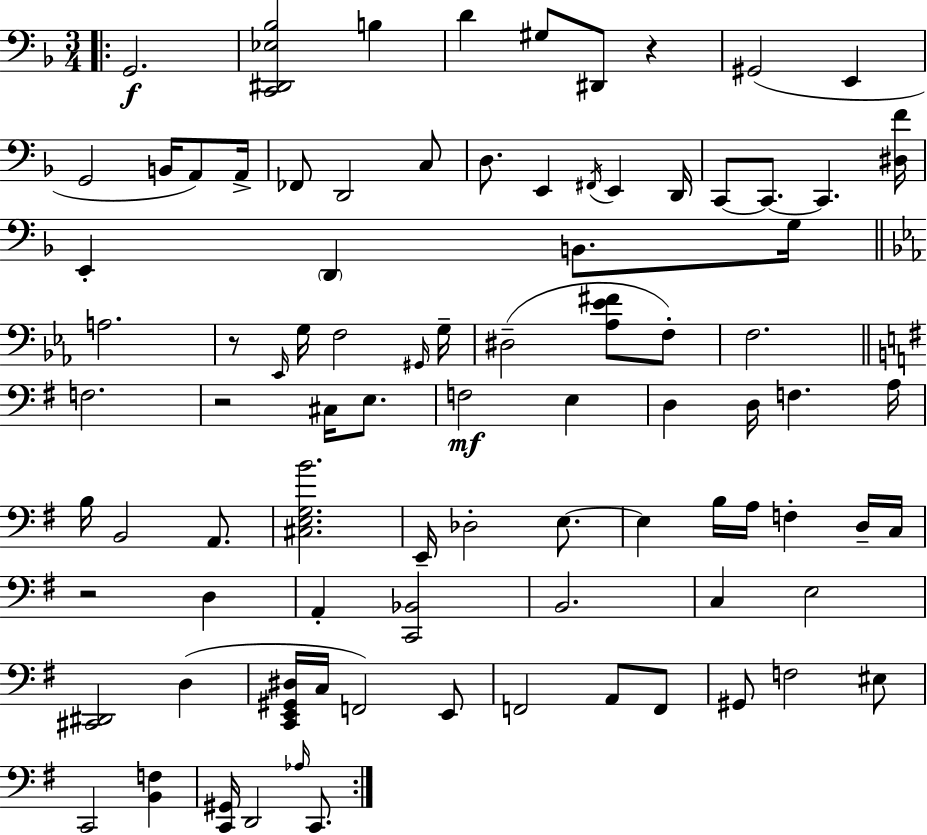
G2/h. [C2,D#2,Eb3,Bb3]/h B3/q D4/q G#3/e D#2/e R/q G#2/h E2/q G2/h B2/s A2/e A2/s Fb2/e D2/h C3/e D3/e. E2/q {F#2/s} E2/q D2/s C2/e C2/e. C2/q. [D#3,F4]/s E2/q D2/q B2/e. G3/s A3/h. R/e {Eb2/s} G3/s F3/h {G#2/s} G3/s D#3/h [Ab3,Eb4,F#4]/e F3/e F3/h. F3/h. R/h C#3/s E3/e. F3/h E3/q D3/q D3/s F3/q. A3/s B3/s B2/h A2/e. [C#3,E3,G3,B4]/h. E2/s Db3/h E3/e. E3/q B3/s A3/s F3/q D3/s C3/s R/h D3/q A2/q [C2,Bb2]/h B2/h. C3/q E3/h [C#2,D#2]/h D3/q [C2,E2,G#2,D#3]/s C3/s F2/h E2/e F2/h A2/e F2/e G#2/e F3/h E#3/e C2/h [B2,F3]/q [C2,G#2]/s D2/h {Ab3/s} C2/e.